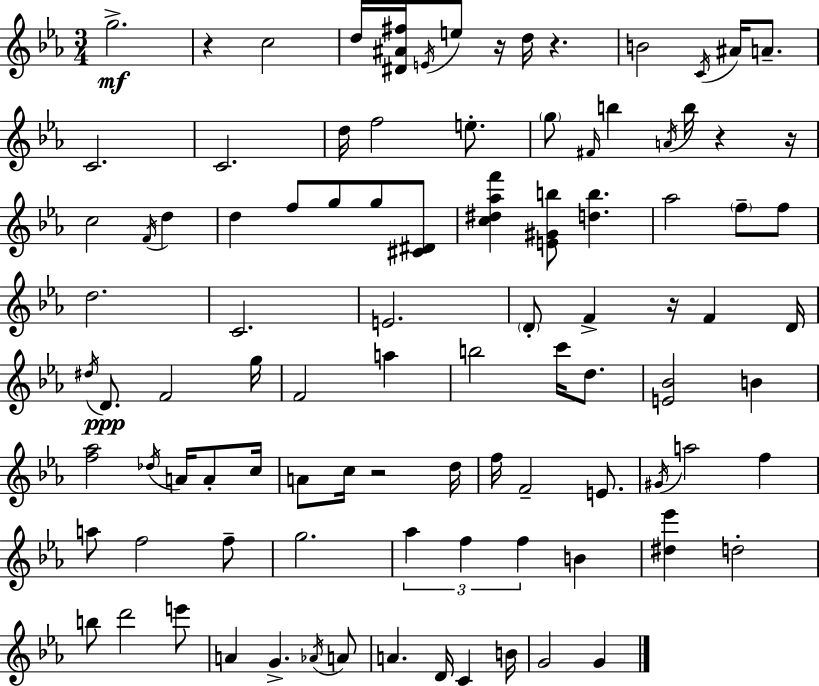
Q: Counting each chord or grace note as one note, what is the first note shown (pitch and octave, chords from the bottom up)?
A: G5